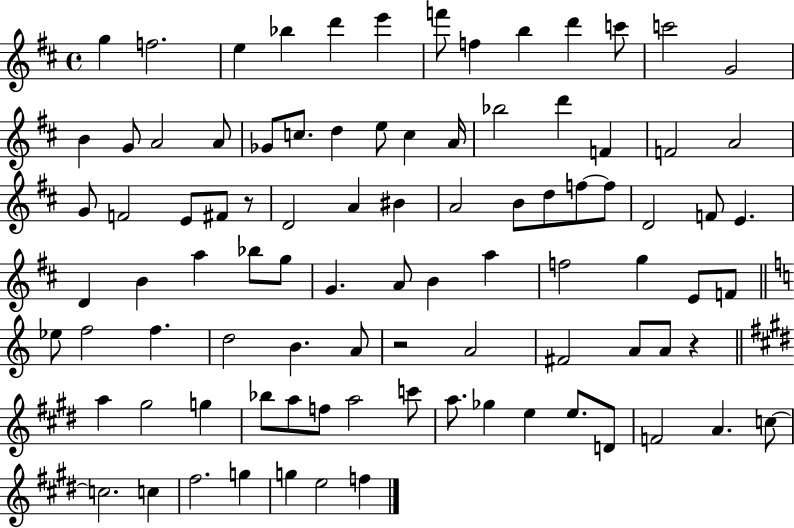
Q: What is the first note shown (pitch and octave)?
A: G5